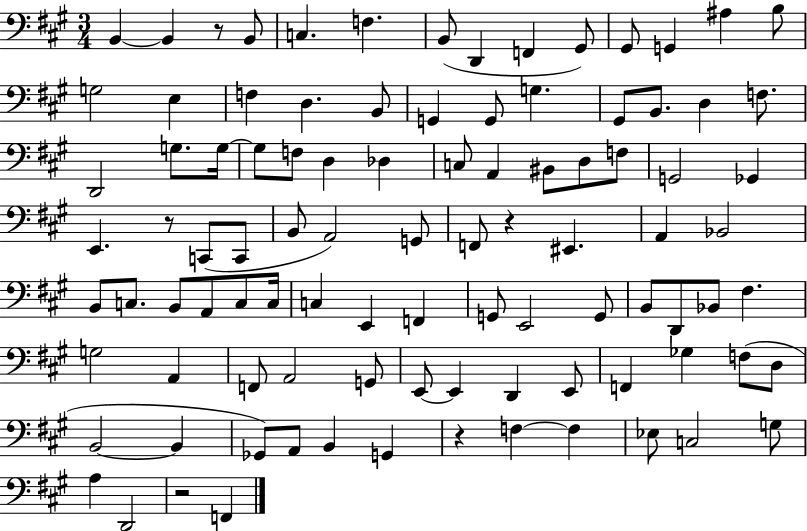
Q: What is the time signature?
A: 3/4